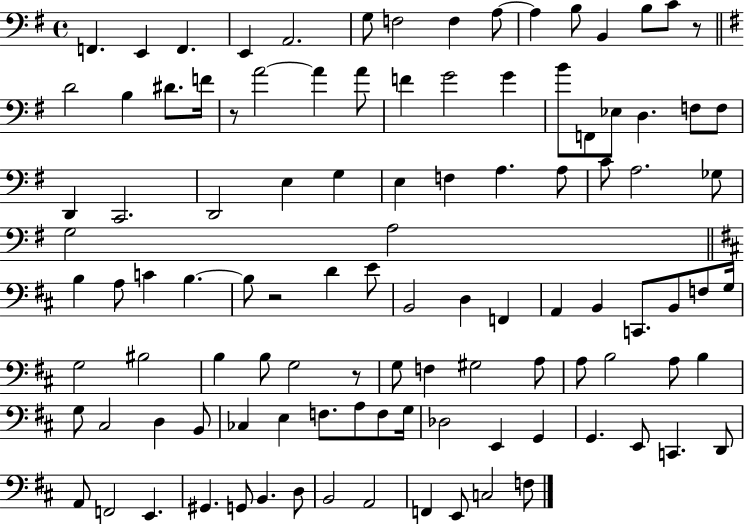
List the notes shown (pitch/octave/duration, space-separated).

F2/q. E2/q F2/q. E2/q A2/h. G3/e F3/h F3/q A3/e A3/q B3/e B2/q B3/e C4/e R/e D4/h B3/q D#4/e. F4/s R/e A4/h A4/q A4/e F4/q G4/h G4/q B4/e F2/e Eb3/e D3/q. F3/e F3/e D2/q C2/h. D2/h E3/q G3/q E3/q F3/q A3/q. A3/e C4/e A3/h. Gb3/e G3/h A3/h B3/q A3/e C4/q B3/q. B3/e R/h D4/q E4/e B2/h D3/q F2/q A2/q B2/q C2/e. B2/e F3/e G3/s G3/h B#3/h B3/q B3/e G3/h R/e G3/e F3/q G#3/h A3/e A3/e B3/h A3/e B3/q G3/e C#3/h D3/q B2/e Cb3/q E3/q F3/e. A3/e F3/e G3/s Db3/h E2/q G2/q G2/q. E2/e C2/q. D2/e A2/e F2/h E2/q. G#2/q. G2/e B2/q. D3/e B2/h A2/h F2/q E2/e C3/h F3/e